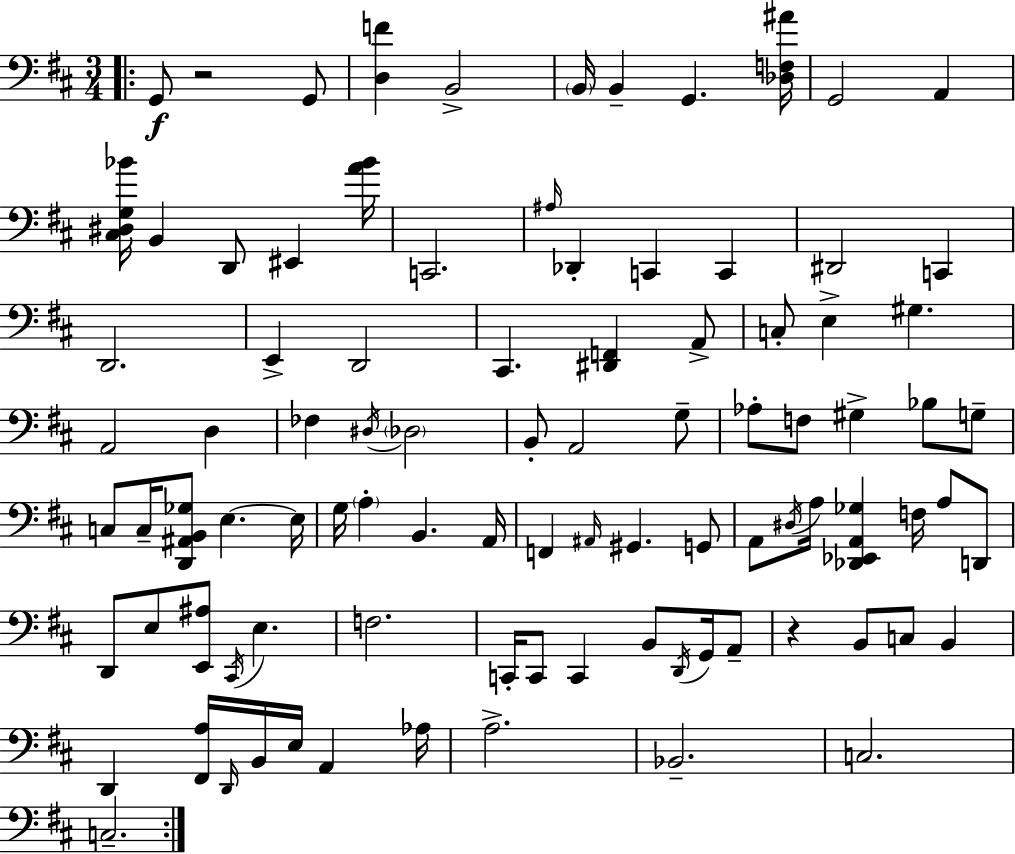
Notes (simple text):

G2/e R/h G2/e [D3,F4]/q B2/h B2/s B2/q G2/q. [Db3,F3,A#4]/s G2/h A2/q [C#3,D#3,G3,Bb4]/s B2/q D2/e E#2/q [A4,Bb4]/s C2/h. {A#3/s} Db2/q C2/q C2/q D#2/h C2/q D2/h. E2/q D2/h C#2/q. [D#2,F2]/q A2/e C3/e E3/q G#3/q. A2/h D3/q Fb3/q {D#3/s} Db3/h B2/e A2/h G3/e Ab3/e F3/e G#3/q Bb3/e G3/e C3/e C3/s [D2,A#2,B2,Gb3]/e E3/q. E3/s G3/s A3/q B2/q. A2/s F2/q {A#2/s} G#2/q. G2/e A2/e {D#3/s} A3/s [Db2,Eb2,A2,Gb3]/q F3/s A3/e D2/e D2/e E3/e [E2,A#3]/e {C#2/s} E3/q. F3/h. C2/s C2/e C2/q B2/e {D2/s} G2/s A2/e R/q B2/e C3/e B2/q D2/q [F#2,A3]/s {D2/s} B2/s E3/s A2/q Ab3/s A3/h. Bb2/h. C3/h. C3/h.